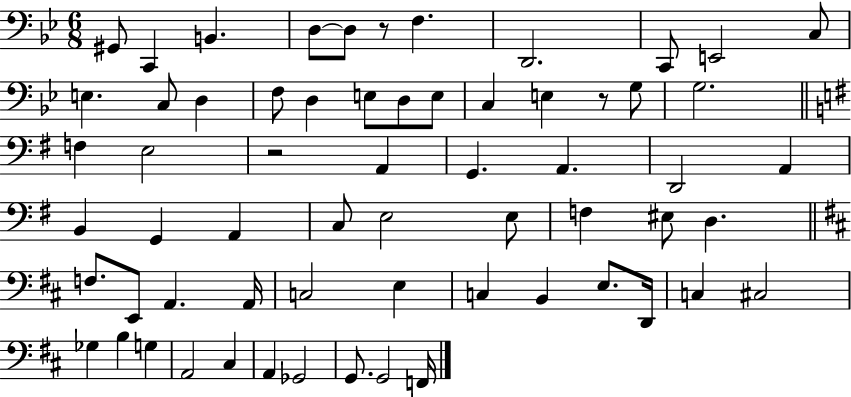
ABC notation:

X:1
T:
M:6/8
L:1/8
K:Bb clef=bass
^G,, C,,2 =B,,3 | D,- D, z F,3 | D,,6 | C,, =E,,4 C, |
=E,3 C, D,2 | F, D,2 =E, D, =E, | C,2 =E,2 z G, | G,6 ||
K:G clef=bass
=F,2 E,4 | z4 A,,2 | G,,3 A,,3 | D,,4 A,,2 |
B,,2 G,,2 A,,2 | C, E,4 E, | =F,2 ^E, D,3 ||
K:Bm clef=bass
=F,3/2 E,, A,,3 A,,/2 | =C,4 E,2 | =C,2 B,,2 E,3/2 D,,/2 | =C,2 ^C,4 |
_G,2 B,2 =G,2 | A,,4 C,2 | A,,2 _G,,4 | G,,3/2 G,,4 =F,,/2 |]